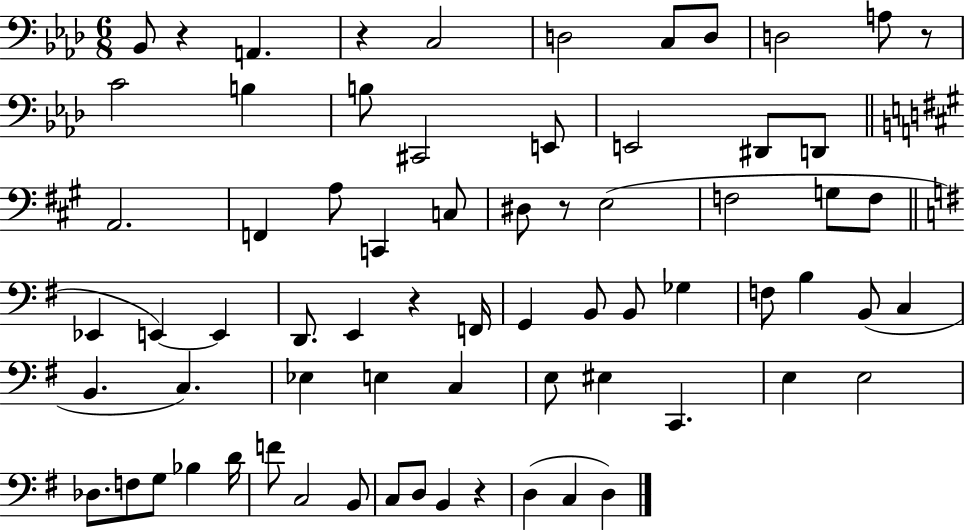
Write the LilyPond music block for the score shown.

{
  \clef bass
  \numericTimeSignature
  \time 6/8
  \key aes \major
  bes,8 r4 a,4. | r4 c2 | d2 c8 d8 | d2 a8 r8 | \break c'2 b4 | b8 cis,2 e,8 | e,2 dis,8 d,8 | \bar "||" \break \key a \major a,2. | f,4 a8 c,4 c8 | dis8 r8 e2( | f2 g8 f8 | \break \bar "||" \break \key e \minor ees,4 e,4~) e,4 | d,8. e,4 r4 f,16 | g,4 b,8 b,8 ges4 | f8 b4 b,8( c4 | \break b,4. c4.) | ees4 e4 c4 | e8 eis4 c,4. | e4 e2 | \break des8. f8 g8 bes4 d'16 | f'8 c2 b,8 | c8 d8 b,4 r4 | d4( c4 d4) | \break \bar "|."
}